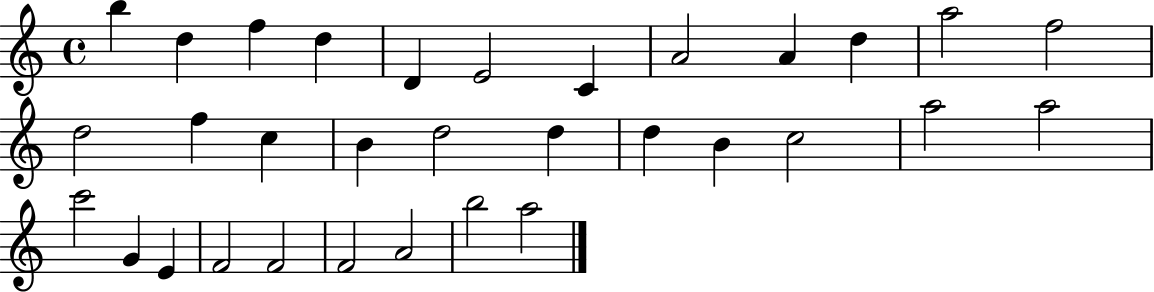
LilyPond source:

{
  \clef treble
  \time 4/4
  \defaultTimeSignature
  \key c \major
  b''4 d''4 f''4 d''4 | d'4 e'2 c'4 | a'2 a'4 d''4 | a''2 f''2 | \break d''2 f''4 c''4 | b'4 d''2 d''4 | d''4 b'4 c''2 | a''2 a''2 | \break c'''2 g'4 e'4 | f'2 f'2 | f'2 a'2 | b''2 a''2 | \break \bar "|."
}